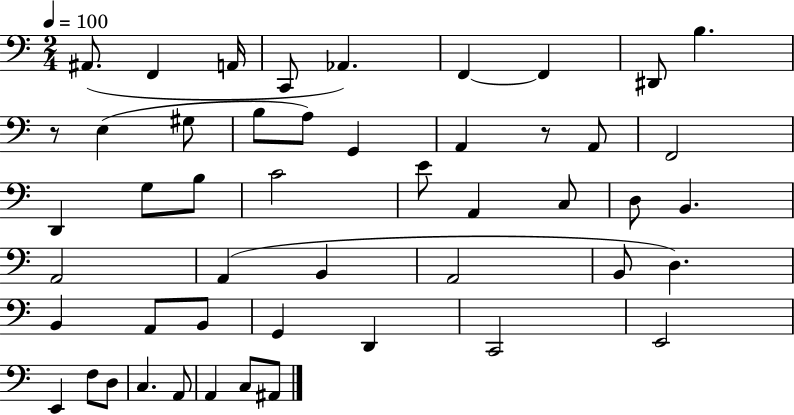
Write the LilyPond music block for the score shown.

{
  \clef bass
  \numericTimeSignature
  \time 2/4
  \key c \major
  \tempo 4 = 100
  ais,8.( f,4 a,16 | c,8 aes,4.) | f,4~ f,4 | dis,8 b4. | \break r8 e4( gis8 | b8 a8) g,4 | a,4 r8 a,8 | f,2 | \break d,4 g8 b8 | c'2 | e'8 a,4 c8 | d8 b,4. | \break a,2 | a,4( b,4 | a,2 | b,8 d4.) | \break b,4 a,8 b,8 | g,4 d,4 | c,2 | e,2 | \break e,4 f8 d8 | c4. a,8 | a,4 c8 ais,8 | \bar "|."
}